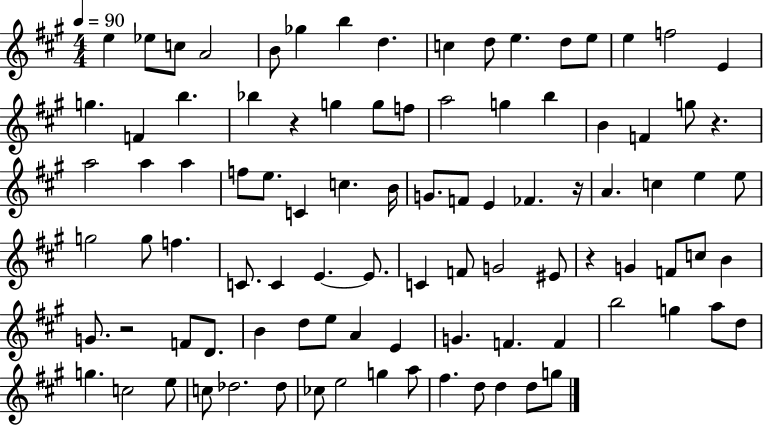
{
  \clef treble
  \numericTimeSignature
  \time 4/4
  \key a \major
  \tempo 4 = 90
  e''4 ees''8 c''8 a'2 | b'8 ges''4 b''4 d''4. | c''4 d''8 e''4. d''8 e''8 | e''4 f''2 e'4 | \break g''4. f'4 b''4. | bes''4 r4 g''4 g''8 f''8 | a''2 g''4 b''4 | b'4 f'4 g''8 r4. | \break a''2 a''4 a''4 | f''8 e''8. c'4 c''4. b'16 | g'8. f'8 e'4 fes'4. r16 | a'4. c''4 e''4 e''8 | \break g''2 g''8 f''4. | c'8. c'4 e'4.~ e'8. | c'4 f'8 g'2 eis'8 | r4 g'4 f'8 c''8 b'4 | \break g'8. r2 f'8 d'8. | b'4 d''8 e''8 a'4 e'4 | g'4. f'4. f'4 | b''2 g''4 a''8 d''8 | \break g''4. c''2 e''8 | c''8 des''2. des''8 | ces''8 e''2 g''4 a''8 | fis''4. d''8 d''4 d''8 g''8 | \break \bar "|."
}